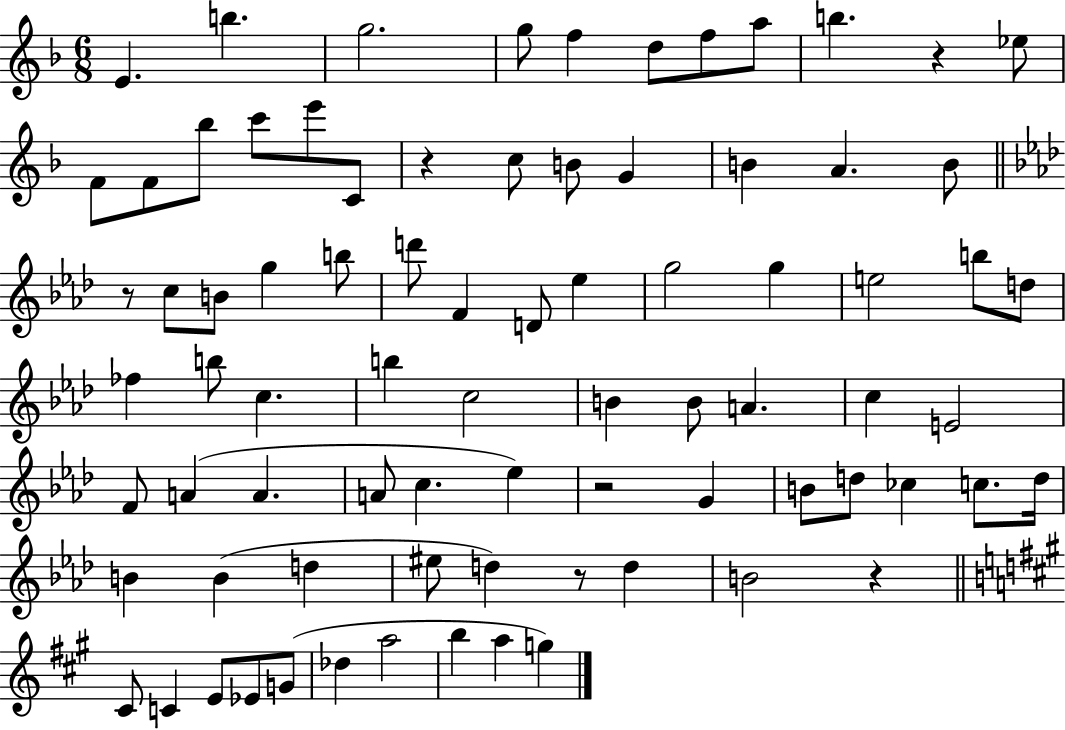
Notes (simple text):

E4/q. B5/q. G5/h. G5/e F5/q D5/e F5/e A5/e B5/q. R/q Eb5/e F4/e F4/e Bb5/e C6/e E6/e C4/e R/q C5/e B4/e G4/q B4/q A4/q. B4/e R/e C5/e B4/e G5/q B5/e D6/e F4/q D4/e Eb5/q G5/h G5/q E5/h B5/e D5/e Fb5/q B5/e C5/q. B5/q C5/h B4/q B4/e A4/q. C5/q E4/h F4/e A4/q A4/q. A4/e C5/q. Eb5/q R/h G4/q B4/e D5/e Cb5/q C5/e. D5/s B4/q B4/q D5/q E#5/e D5/q R/e D5/q B4/h R/q C#4/e C4/q E4/e Eb4/e G4/e Db5/q A5/h B5/q A5/q G5/q